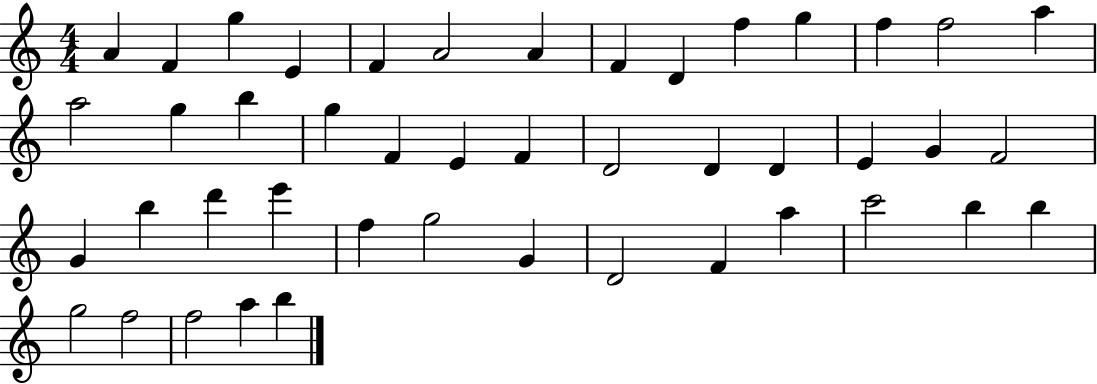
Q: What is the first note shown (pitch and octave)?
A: A4